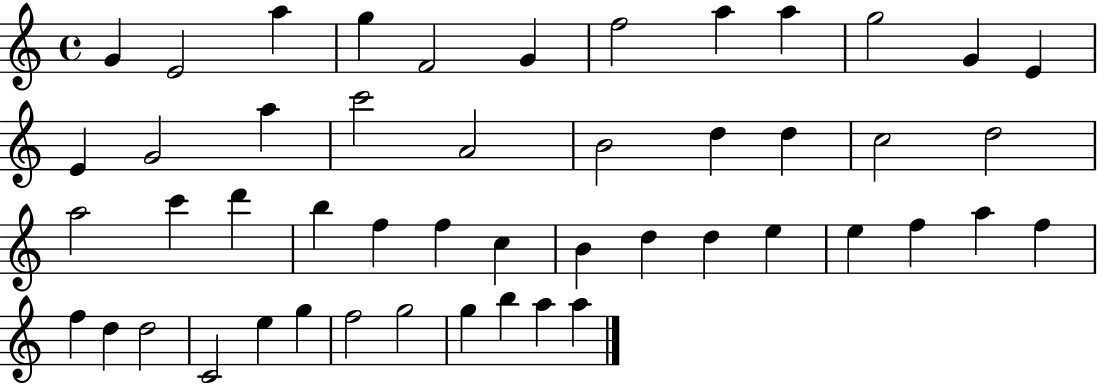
G4/q E4/h A5/q G5/q F4/h G4/q F5/h A5/q A5/q G5/h G4/q E4/q E4/q G4/h A5/q C6/h A4/h B4/h D5/q D5/q C5/h D5/h A5/h C6/q D6/q B5/q F5/q F5/q C5/q B4/q D5/q D5/q E5/q E5/q F5/q A5/q F5/q F5/q D5/q D5/h C4/h E5/q G5/q F5/h G5/h G5/q B5/q A5/q A5/q